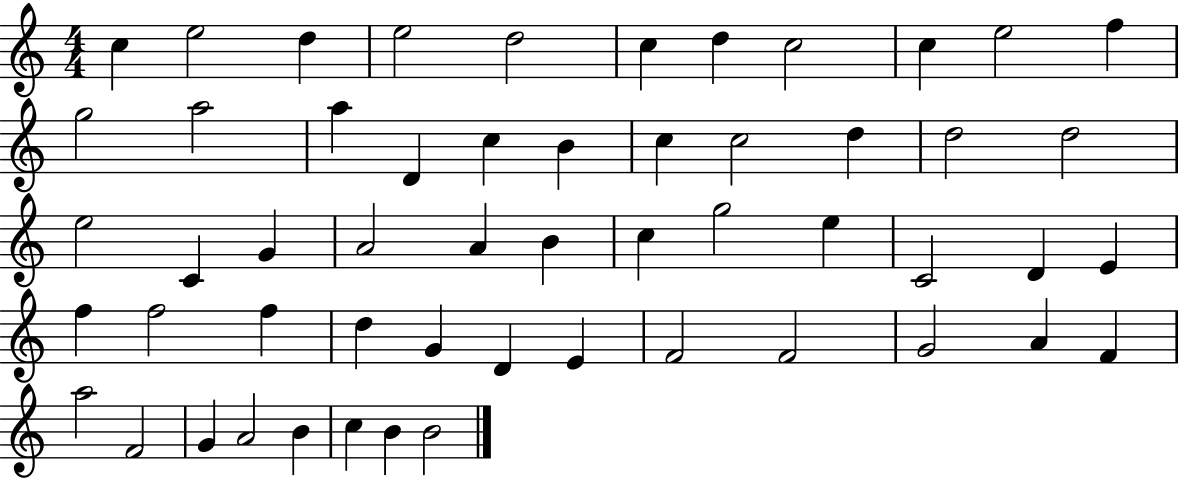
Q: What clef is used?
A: treble